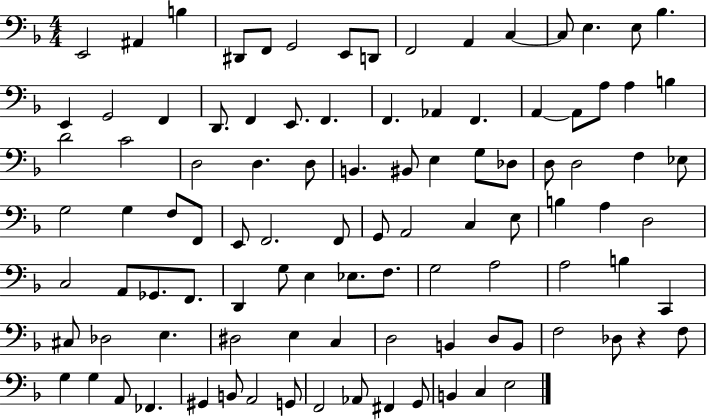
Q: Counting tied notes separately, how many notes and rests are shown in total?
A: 101